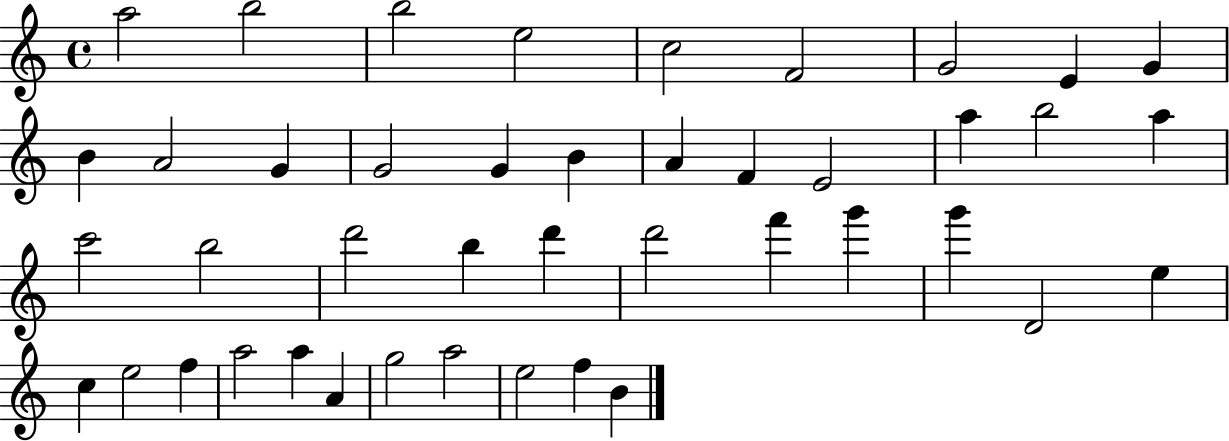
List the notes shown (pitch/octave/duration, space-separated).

A5/h B5/h B5/h E5/h C5/h F4/h G4/h E4/q G4/q B4/q A4/h G4/q G4/h G4/q B4/q A4/q F4/q E4/h A5/q B5/h A5/q C6/h B5/h D6/h B5/q D6/q D6/h F6/q G6/q G6/q D4/h E5/q C5/q E5/h F5/q A5/h A5/q A4/q G5/h A5/h E5/h F5/q B4/q